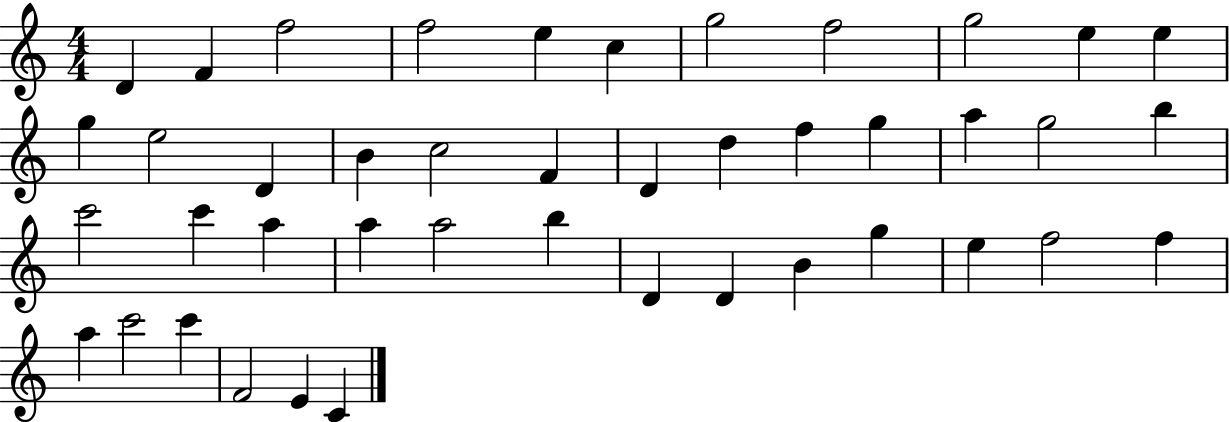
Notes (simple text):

D4/q F4/q F5/h F5/h E5/q C5/q G5/h F5/h G5/h E5/q E5/q G5/q E5/h D4/q B4/q C5/h F4/q D4/q D5/q F5/q G5/q A5/q G5/h B5/q C6/h C6/q A5/q A5/q A5/h B5/q D4/q D4/q B4/q G5/q E5/q F5/h F5/q A5/q C6/h C6/q F4/h E4/q C4/q